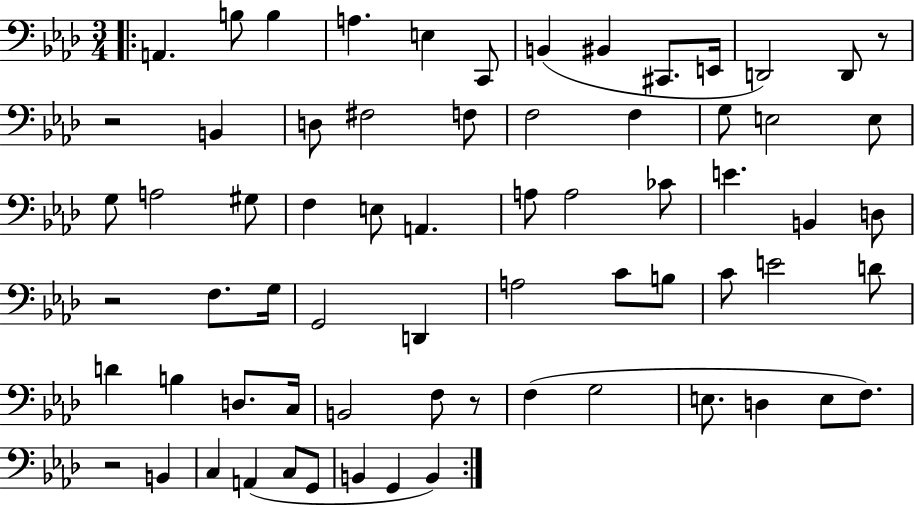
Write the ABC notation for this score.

X:1
T:
M:3/4
L:1/8
K:Ab clef=bass
|: =A,,3 =B, =B,2 | =A,3 =E,2 C,, | (=B,,2 ^B,,2 ^C,,3/2 =E,,/2 | =D,,4) =D,, z |
z4 =B,,2 | =D, ^F,4 =F, | F,4 F,2 | G, =E,4 =E, |
G, =A,4 ^G, | F,2 =E, =A,,3 | =A, =A,4 _C | =E3 =B,,2 =D, |
z4 F,3/2 G,/2 | G,,4 =D,,2 | =A,4 C =B, | C =E4 =D |
=D2 =B,2 =D,3/2 C,/2 | =B,,4 F, z | (F,2 G,4 | =E,3/2 =D,2 =E, F,3/2) |
z4 =B,,2 | C,2 (=A,,2 C, G,, | =B,,2 G,,2 =B,,2) :|